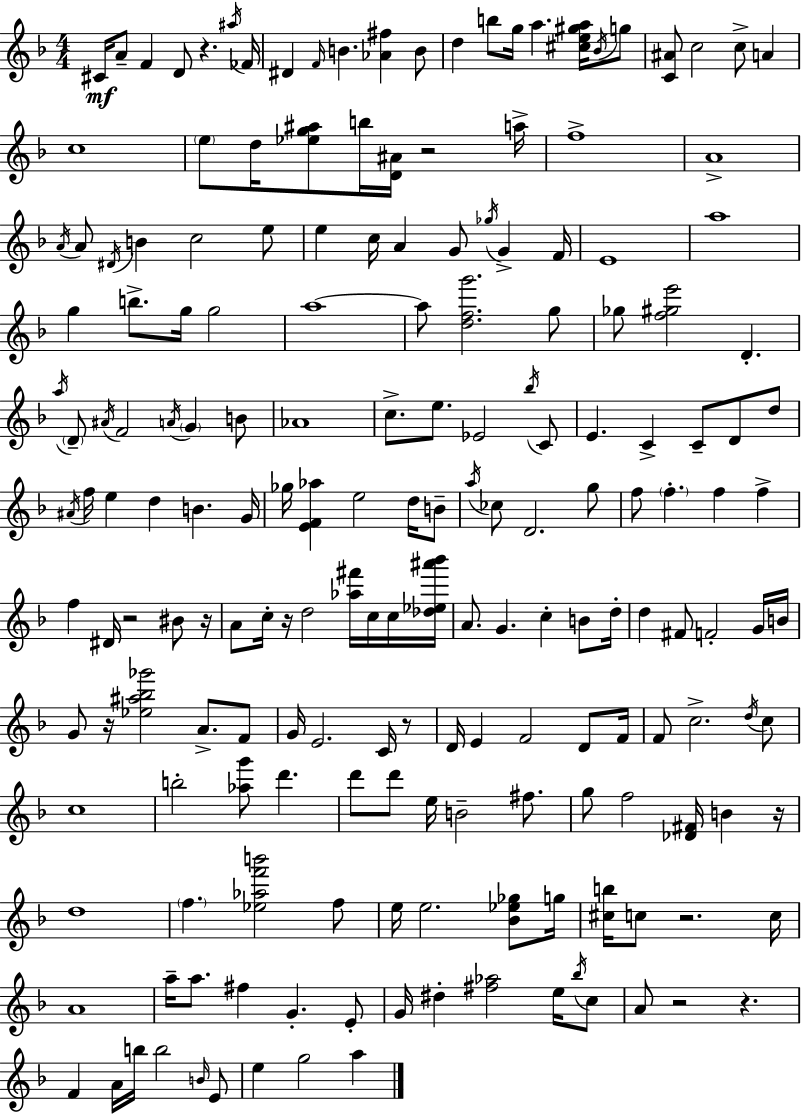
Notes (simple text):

C#4/s A4/e F4/q D4/e R/q. {A#5/s} Fb4/s D#4/q {F4/s} B4/q. [Ab4,F#5]/q B4/e D5/q B5/e G5/s A5/q. [C#5,E5,G#5,A5]/s {Bb4/s} G5/e [C4,A#4]/e C5/h C5/e A4/q C5/w E5/e D5/s [Eb5,G5,A#5]/e B5/s [D4,A#4]/s R/h A5/s F5/w A4/w {A4/s} A4/e {D#4/s} B4/q C5/h E5/e E5/q C5/s A4/q G4/e {Gb5/s} G4/q F4/s E4/w A5/w G5/q B5/e. G5/s G5/h A5/w A5/e [D5,F5,G6]/h. G5/e Gb5/e [F5,G#5,E6]/h D4/q. {A5/s} D4/e {A#4/s} F4/h {A4/s} G4/q B4/e Ab4/w C5/e. E5/e. Eb4/h {Bb5/s} C4/e E4/q. C4/q C4/e D4/e D5/e {A#4/s} F5/s E5/q D5/q B4/q. G4/s Gb5/s [E4,F4,Ab5]/q E5/h D5/s B4/e {A5/s} Cb5/e D4/h. G5/e F5/e F5/q. F5/q F5/q F5/q D#4/s R/h B#4/e R/s A4/e C5/s R/s D5/h [Ab5,F#6]/s C5/s C5/s [Db5,Eb5,A#6,Bb6]/s A4/e. G4/q. C5/q B4/e D5/s D5/q F#4/e F4/h G4/s B4/s G4/e R/s [Eb5,A#5,Bb5,Gb6]/h A4/e. F4/e G4/s E4/h. C4/s R/e D4/s E4/q F4/h D4/e F4/s F4/e C5/h. {D5/s} C5/e C5/w B5/h [Ab5,G6]/e D6/q. D6/e D6/e E5/s B4/h F#5/e. G5/e F5/h [Db4,F#4]/s B4/q R/s D5/w F5/q. [Eb5,Ab5,F6,B6]/h F5/e E5/s E5/h. [Bb4,Eb5,Gb5]/e G5/s [C#5,B5]/s C5/e R/h. C5/s A4/w A5/s A5/e. F#5/q G4/q. E4/e G4/s D#5/q [F#5,Ab5]/h E5/s {Bb5/s} C5/e A4/e R/h R/q. F4/q A4/s B5/s B5/h {B4/s} E4/e E5/q G5/h A5/q